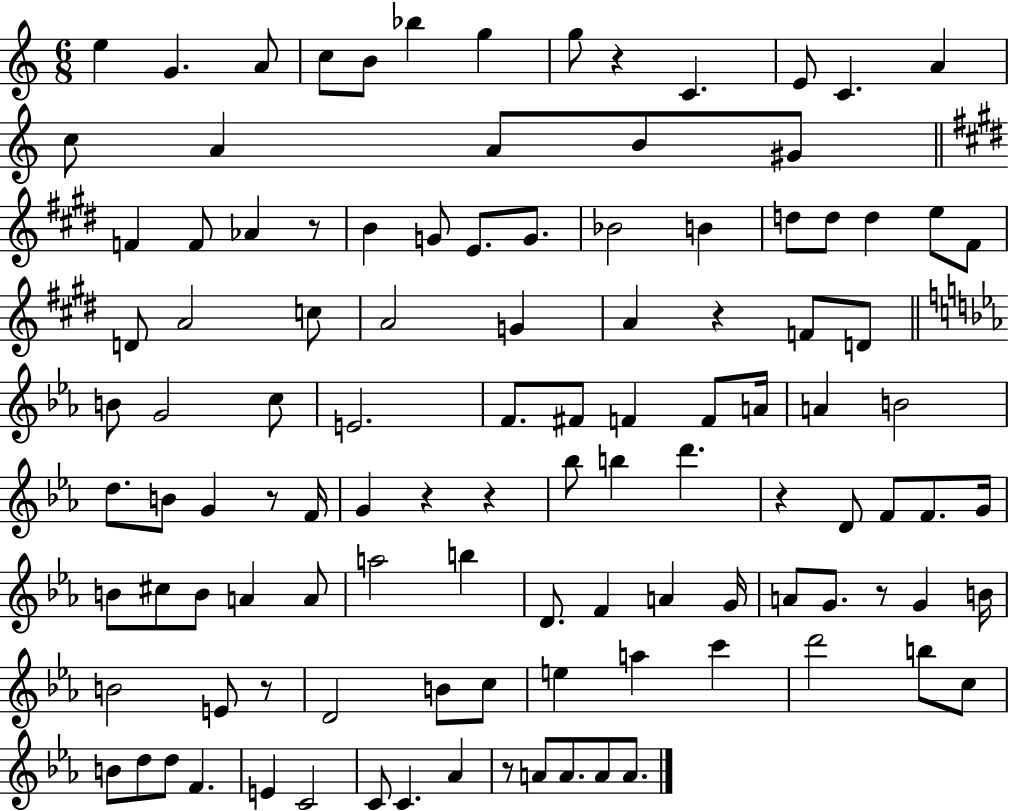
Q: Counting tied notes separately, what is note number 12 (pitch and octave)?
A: A4